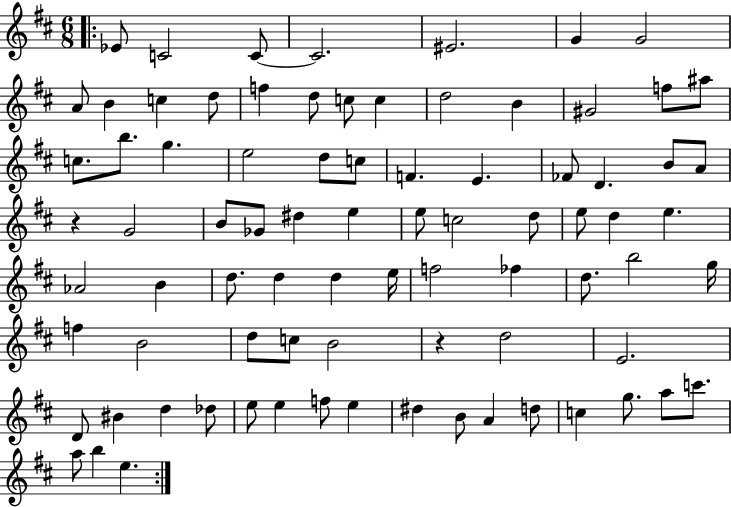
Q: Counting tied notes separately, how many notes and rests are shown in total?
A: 82